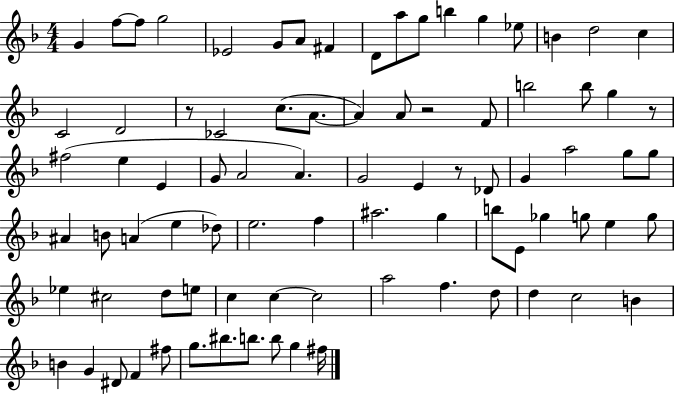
G4/q F5/e F5/e G5/h Eb4/h G4/e A4/e F#4/q D4/e A5/e G5/e B5/q G5/q Eb5/e B4/q D5/h C5/q C4/h D4/h R/e Cb4/h C5/e. A4/e. A4/q A4/e R/h F4/e B5/h B5/e G5/q R/e F#5/h E5/q E4/q G4/e A4/h A4/q. G4/h E4/q R/e Db4/e G4/q A5/h G5/e G5/e A#4/q B4/e A4/q E5/q Db5/e E5/h. F5/q A#5/h. G5/q B5/e E4/e Gb5/q G5/e E5/q G5/e Eb5/q C#5/h D5/e E5/e C5/q C5/q C5/h A5/h F5/q. D5/e D5/q C5/h B4/q B4/q G4/q D#4/e F4/q F#5/e G5/e. B#5/e. B5/e. B5/e G5/q F#5/s